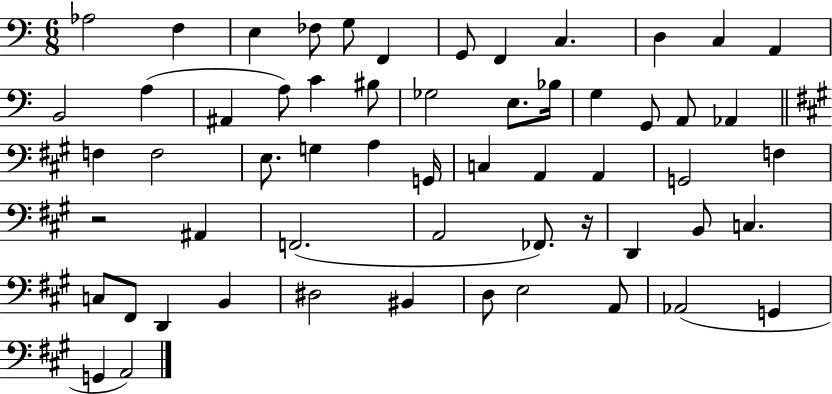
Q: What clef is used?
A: bass